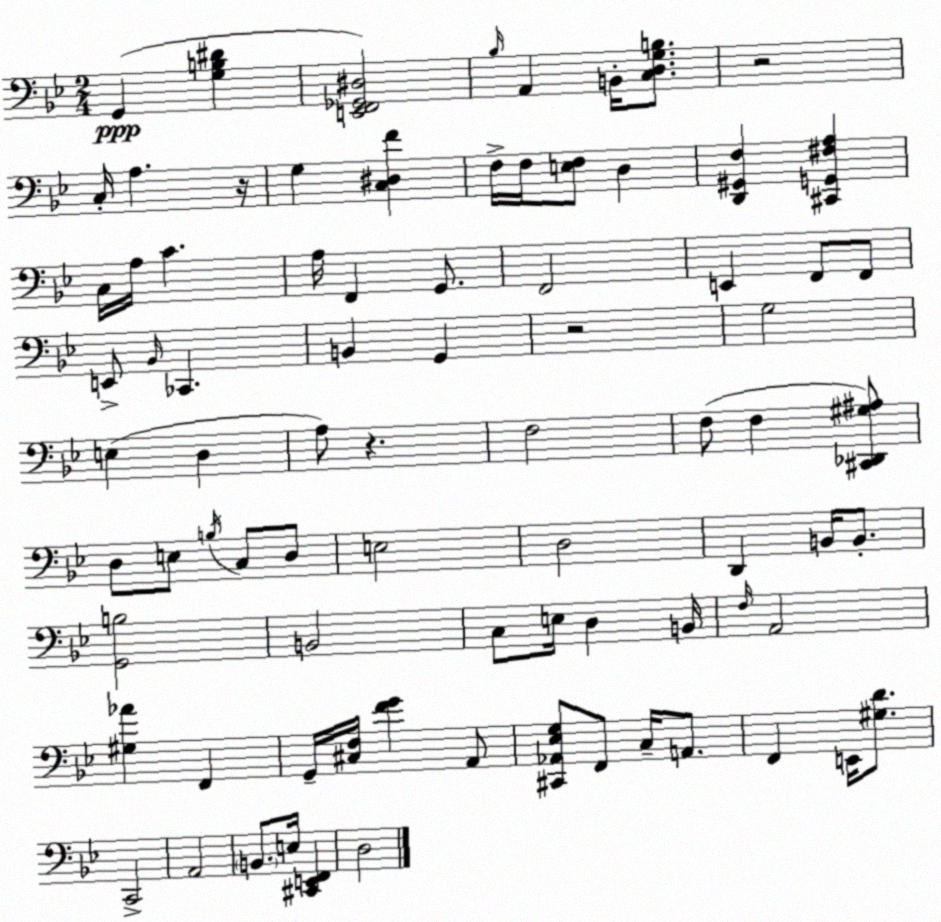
X:1
T:
M:2/4
L:1/8
K:Gm clef=bass
(!ppp!G,,2 [G,=B,^D]2 | [=E,,F,,_G,,^D,]4) | {B,/2} A,,2 .=B,,/2 [C,D,G,=B,]3/2 | z4 |
.C,/2 A,3 z/2 | G,2 [C,^D,F]2 | !accent!F,/2 F,/2 [=E,F,] D,2 | [D,,^G,,F,]2 [^C,,=G,,^F,A,]2 |
C,/2 A,/2 C3 | A,/2 F,,2 G,,3/2 | F,,4 | =E,,2 F,, F,, |
!accent!=E,, {B,,/2} _C,,3 | =B,,2 G,,2 | z4 | G,4 |
(=E,2 D,2 | A,) z3 | F,4 | (F, F,2 [^C,,_D,,^G,^A,]) |
D, =E, {/=B,/2} C, D, | =E,4 | D,4 | D,,2 =B,,/2 .=B,,3/2 |
[G,,=B,]4 | =B,,4 | C, =E,/2 D,2 =B,,/2 | {F,/2} A,,4 |
[^G,_A]2 F,,2 | !tenuto!G,,/2 [^C,F,]/2 [FG]2 A,, | [^C,,_A,,E,G,] F,, !tenuto!=C,/2 =A,,3/2 | F,,2 =E,,/2 [^G,D]3/2 |
!accent!C,,4 | A,,4 | =B,,3/2 =E,/2 [^C,,=E,,F,,]2 | D,4 |]